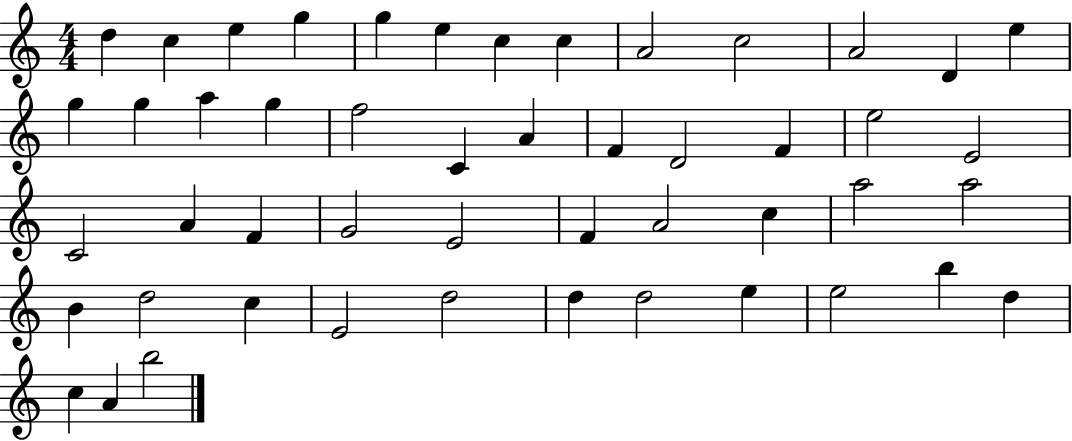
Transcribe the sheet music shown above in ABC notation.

X:1
T:
M:4/4
L:1/8
K:C
d2 c2 e2 g2 | g2 e2 c2 c2 | A4 c4 | A4 D2 e2 |
g2 g2 a2 g2 | f4 C2 A2 | F2 D4 F2 | e4 E4 |
C4 A2 F2 | G4 E4 | F2 A4 c2 | a4 a4 |
B2 d4 c2 | E4 d4 | d2 d4 e2 | e4 b2 d2 |
c2 A2 b4 |]